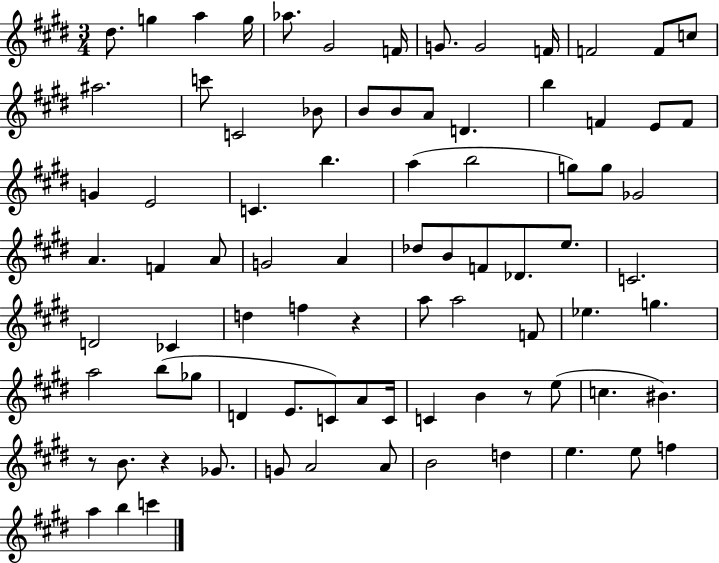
D#5/e. G5/q A5/q G5/s Ab5/e. G#4/h F4/s G4/e. G4/h F4/s F4/h F4/e C5/e A#5/h. C6/e C4/h Bb4/e B4/e B4/e A4/e D4/q. B5/q F4/q E4/e F4/e G4/q E4/h C4/q. B5/q. A5/q B5/h G5/e G5/e Gb4/h A4/q. F4/q A4/e G4/h A4/q Db5/e B4/e F4/e Db4/e. E5/e. C4/h. D4/h Cb4/q D5/q F5/q R/q A5/e A5/h F4/e Eb5/q. G5/q. A5/h B5/e Gb5/e D4/q E4/e. C4/e A4/e C4/s C4/q B4/q R/e E5/e C5/q. B#4/q. R/e B4/e. R/q Gb4/e. G4/e A4/h A4/e B4/h D5/q E5/q. E5/e F5/q A5/q B5/q C6/q